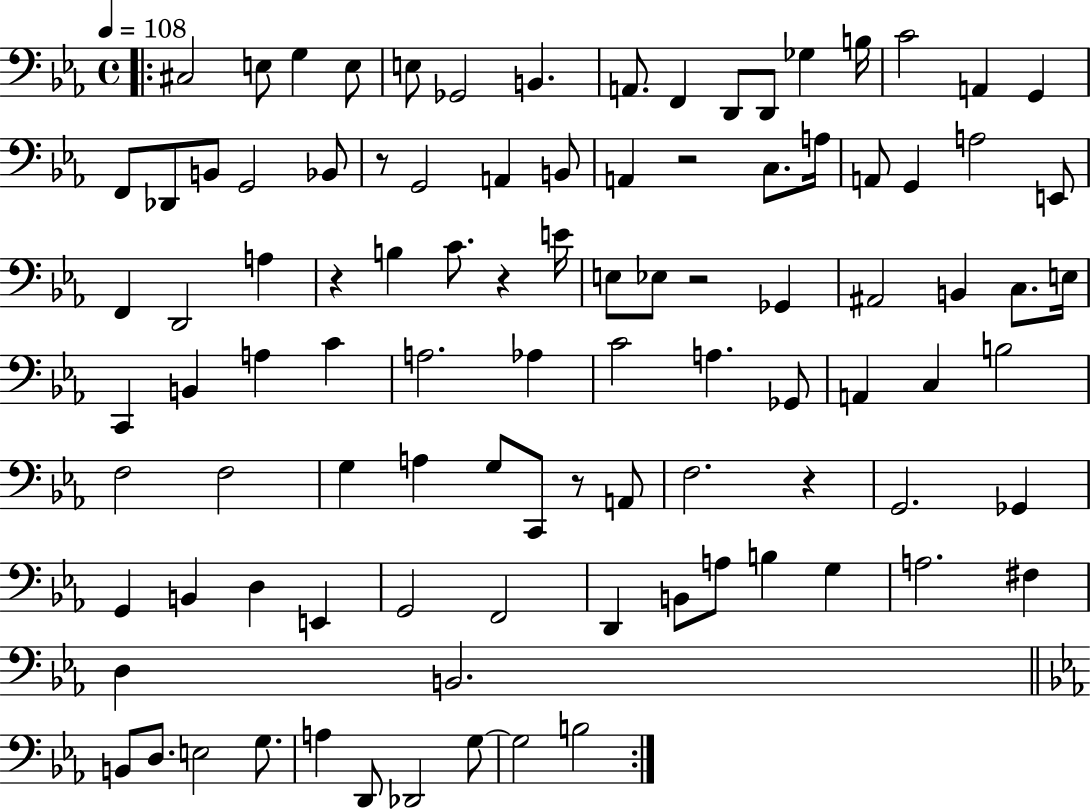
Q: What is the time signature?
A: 4/4